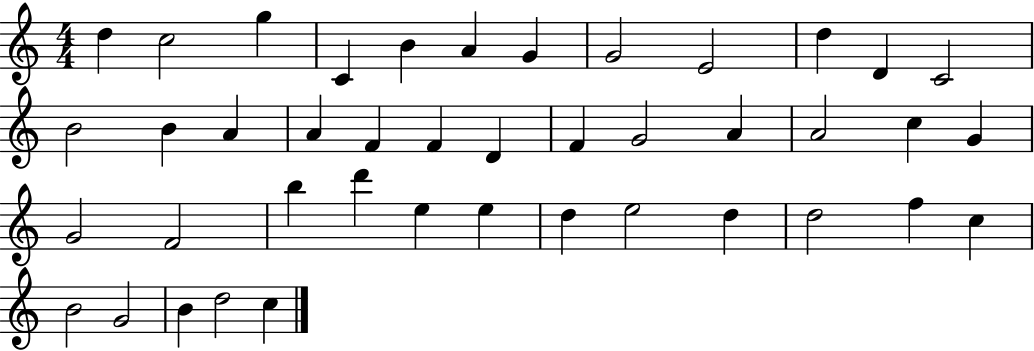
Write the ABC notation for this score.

X:1
T:
M:4/4
L:1/8
K:C
d2 c4 g2 | C2 B2 A2 G2 | G4 E4 | d2 D2 C4 |
B4 B2 A2 | A2 F2 F2 D2 | F2 G4 A2 | A4 c2 G2 |
G4 F4 | b2 d'2 e2 e2 | d2 e4 d2 | d4 f2 c2 |
B4 G4 | B2 d4 c2 |]